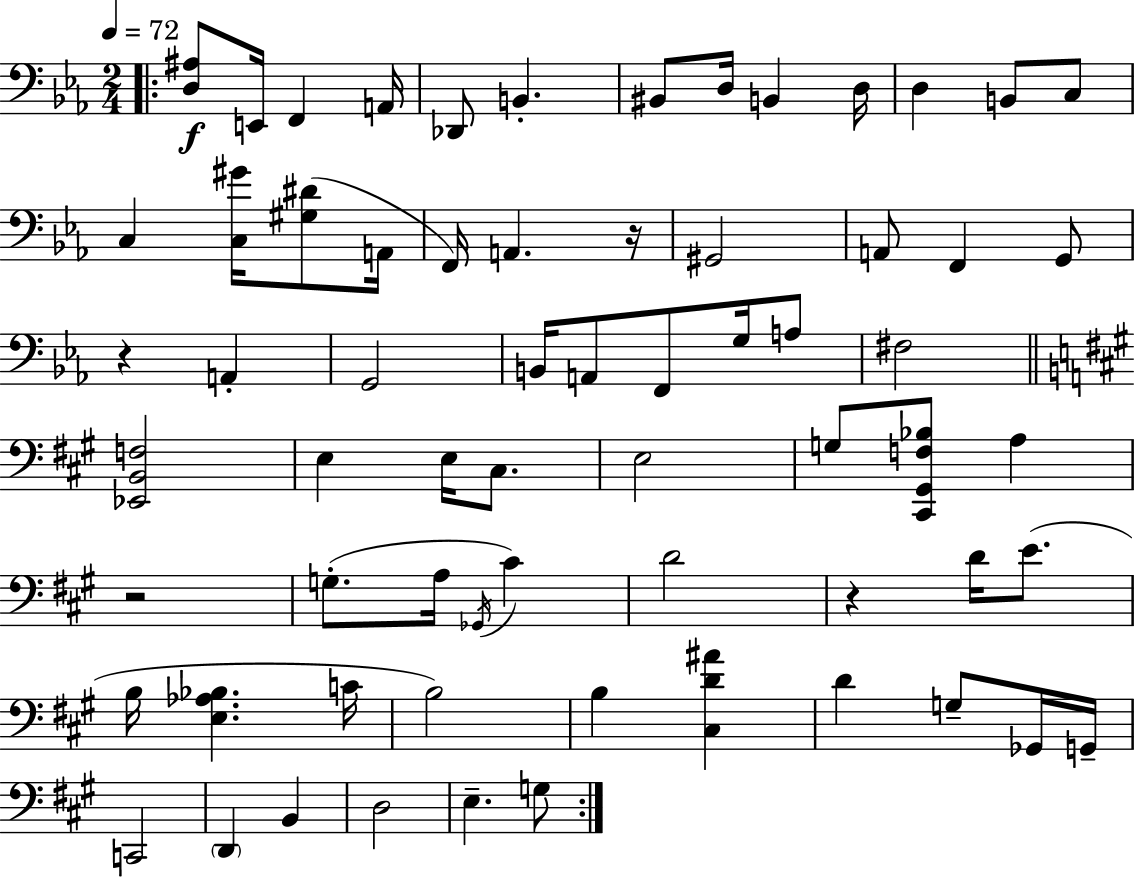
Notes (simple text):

[D3,A#3]/e E2/s F2/q A2/s Db2/e B2/q. B#2/e D3/s B2/q D3/s D3/q B2/e C3/e C3/q [C3,G#4]/s [G#3,D#4]/e A2/s F2/s A2/q. R/s G#2/h A2/e F2/q G2/e R/q A2/q G2/h B2/s A2/e F2/e G3/s A3/e F#3/h [Eb2,B2,F3]/h E3/q E3/s C#3/e. E3/h G3/e [C#2,G#2,F3,Bb3]/e A3/q R/h G3/e. A3/s {Gb2/s} C#4/q D4/h R/q D4/s E4/e. B3/s [E3,Ab3,Bb3]/q. C4/s B3/h B3/q [C#3,D4,A#4]/q D4/q G3/e Gb2/s G2/s C2/h D2/q B2/q D3/h E3/q. G3/e